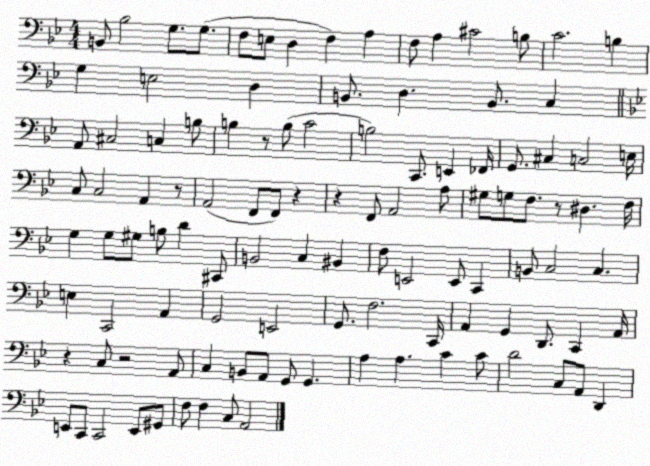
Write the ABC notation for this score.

X:1
T:
M:4/4
L:1/8
K:Bb clef=bass
=B,, _B,4 G,3/2 (G,3/2 | F, =E, D,2 F,2) A,2 | F, A,2 ^C4 =B, | C6 =B,2 |
G,2 =E,4 D,2 | =B,,3/2 D,3 =B,,3/2 C,2 ||
K:Gm clef=bass
A,, ^C,4 =C,2 =B, | =B,2 z (=B, C4 | =B,4) C,,3/2 =E,,2 _F,,/2 | G,,3/2 ^C,2 =C,4 =E,/2 |
C, C,4 A,,2 z | (A,,4 F,, F,,) z2 | z2 F,, A,,4 A, | ^G, =G, F,3/2 z ^D,3 F,/2 |
G,2 G, ^G, =B, D2 ^C,, | =B,,4 C,2 ^B,,2 | F, =E,,4 =E,, C,,2 | =B,, C,4 C,3 |
=E,2 C,,4 A,,2 | G,,4 =E,,4 | G,,3/2 F,6 C,,/2 | A,,2 G,,2 D,,3/2 C,,2 A,,/2 |
z2 C, z4 A,, | C,2 =B,, A,, G,, G,,3 | A,2 A,3 C2 C | D4 C, A,, D,,2 |
=E,, C,, C,,4 =E,, ^G,, | F, F,2 C, A,,4 |]